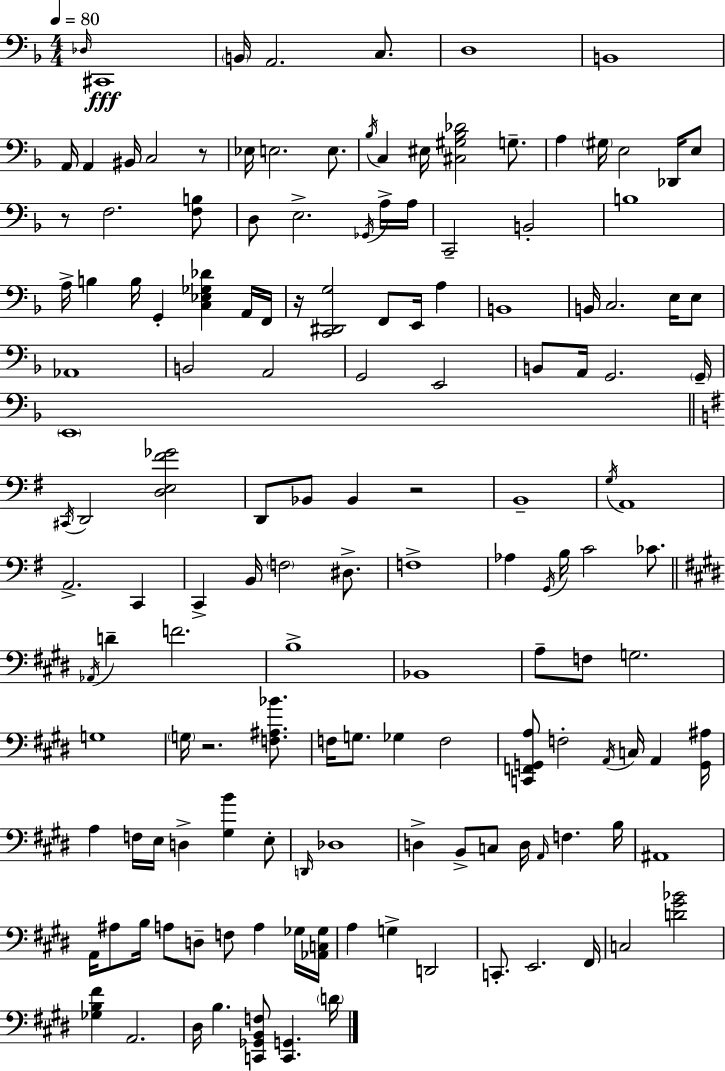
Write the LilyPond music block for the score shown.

{
  \clef bass
  \numericTimeSignature
  \time 4/4
  \key d \minor
  \tempo 4 = 80
  \grace { des16 }\fff cis,1 | \parenthesize b,16 a,2. c8. | d1 | b,1 | \break a,16 a,4 bis,16 c2 r8 | ees16 e2. e8. | \acciaccatura { bes16 } c4 eis16 <cis gis bes des'>2 g8.-- | a4 \parenthesize gis16 e2 des,16 e8 | \break r8 f2. <f b>8 | d8 e2.-> \acciaccatura { ges,16 } a16-> a16 | c,2-- b,2-. | b1 | \break a16-> b4 b16 g,4-. <c ees ges des'>4 a,16 f,16 | r16 <c, dis, g>2 f,8 e,16 a4 | b,1 | b,16 c2. e16 e8 | \break aes,1 | b,2 a,2 | g,2 e,2 | b,8 a,16 g,2. \parenthesize g,16-- | \break \parenthesize e,1 | \bar "||" \break \key e \minor \acciaccatura { cis,16 } d,2 <d e fis' ges'>2 | d,8 bes,8 bes,4 r2 | b,1-- | \acciaccatura { g16 } a,1 | \break a,2.-> c,4 | c,4-> b,16 \parenthesize f2 dis8.-> | f1-> | aes4 \acciaccatura { g,16 } b16 c'2 ces'8. | \break \bar "||" \break \key e \major \acciaccatura { aes,16 } d'4-- f'2. | b1-> | bes,1 | a8-- f8 g2. | \break g1 | \parenthesize g16 r2. <f ais bes'>8. | f16 g8. ges4 f2 | <c, f, g, a>8 f2-. \acciaccatura { a,16 } c16 a,4 <g, ais>16 | \break a4 f16 e16 d4-> <gis b'>4 e8-. | \grace { d,16 } des1 | d4-> b,8-> c8 d16 \grace { a,16 } f4. b16 | ais,1 | \break a,16 ais8 b16 a8 d8-- f8 a4 ges16 <aes, c ges>16 | a4 g4-> d,2 | c,8.-. e,2. fis,16 | c2 <d' gis' bes'>2 | \break <ges b fis'>4 a,2. | dis16 b4. <c, ges, b, f>8 <c, g,>4. \parenthesize d'16 | \bar "|."
}